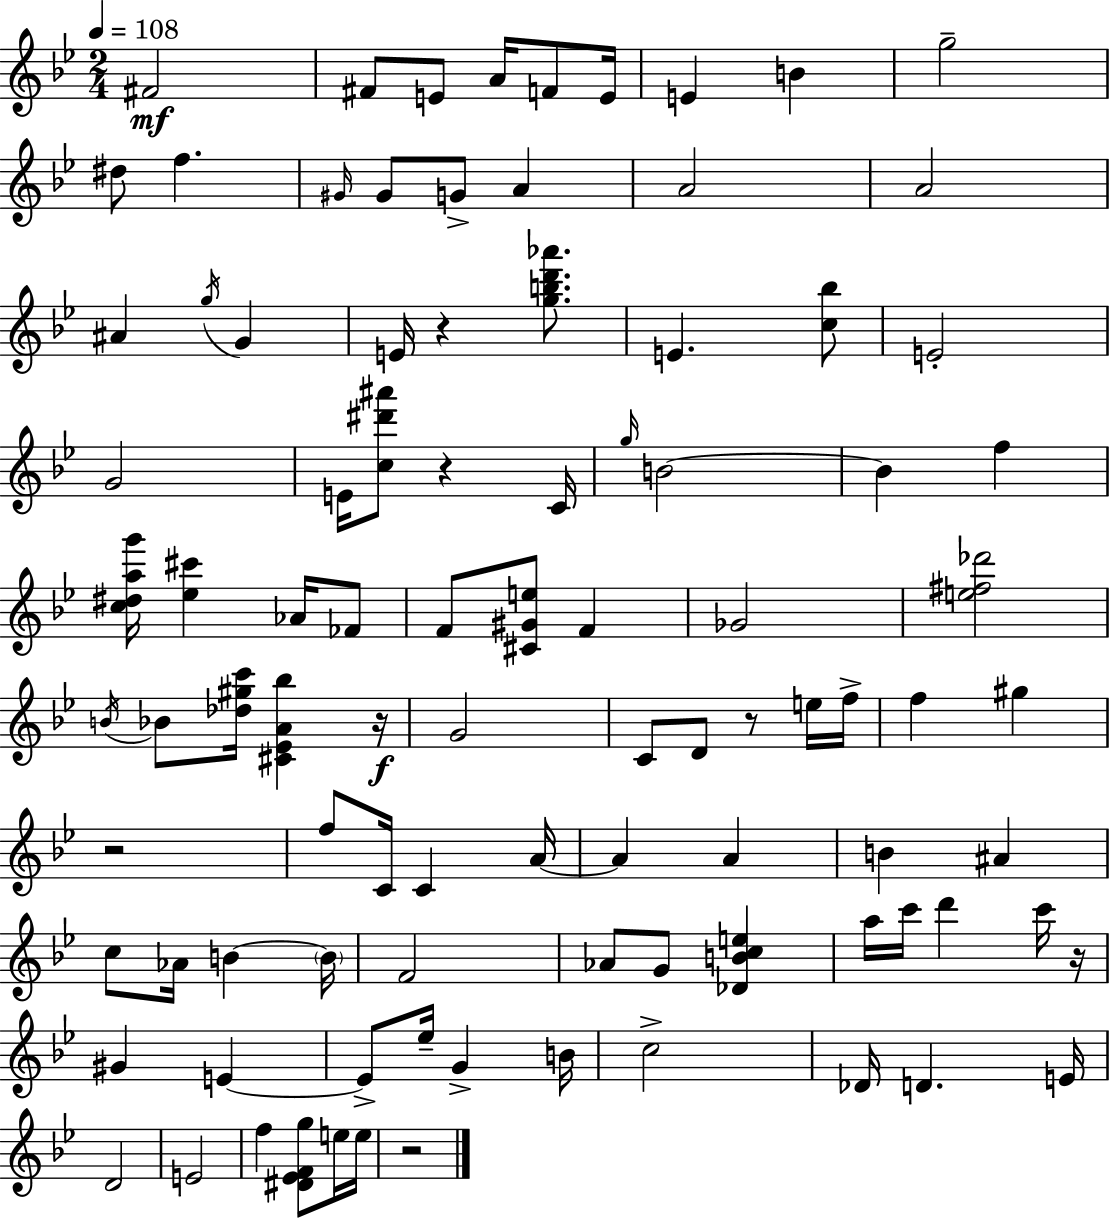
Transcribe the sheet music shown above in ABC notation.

X:1
T:
M:2/4
L:1/8
Q:1/4=108
K:Bb
!mf!^F4 | ^F =E A/2 =F =E/2 | =E2 =B2 | !tenuto!g4 |
^d f3 | {^G/2} ^G !accent!=G A2 | A4 | A4 |
^A2 {/g/2} G2 | =E/2 z2 [g=bd'_a']3/2 | =E3 [cb] | .=E4 |
G4 | =E/2 [c^d'^a'] z2 C/2 | {g/2} =B4- | =B2 f2 |
[c^dag']/2 [e^c']2 _A/2 _F | F [^C^G=e] F2 | _G4 | [=e^f_d']4 |
{/=B/2} _B [_d^gc']/2 [^CEA_b]2 !f!z/2 | G4 | C D z =e/2 !accent!f/2 | f2 ^g2 |
z4 | f C/2 C2 A/2- | A2 A2 | =B2 ^A2 |
c _A/2 =B2- =B/2 | F4 | _A G [_D=Bc=e]2 | a/2 c'/2 d'2 c'/2 z/2 |
^G2 =E2- | !accent!=E !tenuto!_e/2 !accent!G2 =B/2 | !accent!c4 | _D/2 =D3 =E/2 |
D4 | =E4 | f2 [^DEFg] =e/2 =e/2 | z4 |]